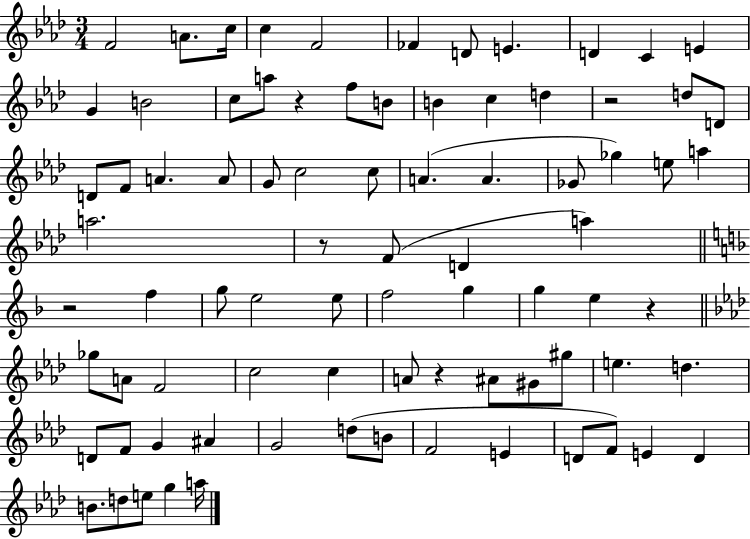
X:1
T:
M:3/4
L:1/8
K:Ab
F4 =A3/2 c/2 | c2 F4 | _F2 =D =E3 | =D2 C2 =E2 |
G2 =B4 | c =a z2 f =B | =B2 c2 =d2 | z4 =d =D |
=D F =A3 =A | G c4 c | (=A3 =A3 | _G _g2) =e =a2 |
=a6 | z (F =D2 =a2) ||
K:Dm
z4 f2 | g e4 e | f4 g2 | g2 e2 z2 ||
K:Fm
_g =A F4 | c4 c2 | =A z2 ^A ^G ^g | =e3 =d3 |
=D F G2 ^A2 | G4 (=d =B | F4 =E2 | =D F) =E2 =D2 |
=B3/2 =d =e g2 =a/2 |]